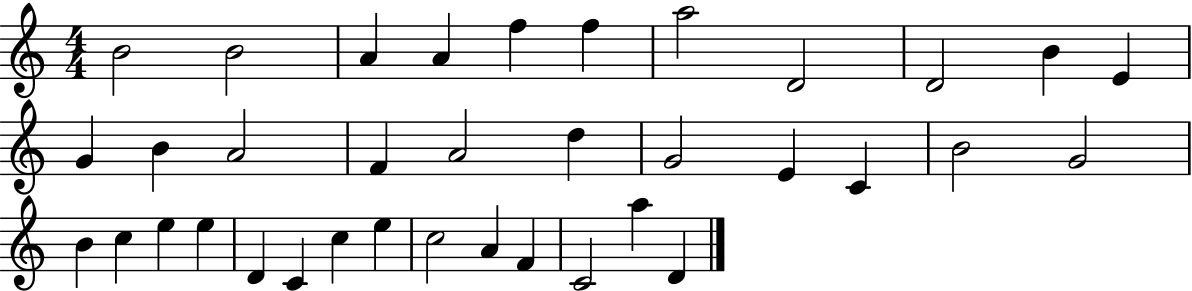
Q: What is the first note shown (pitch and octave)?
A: B4